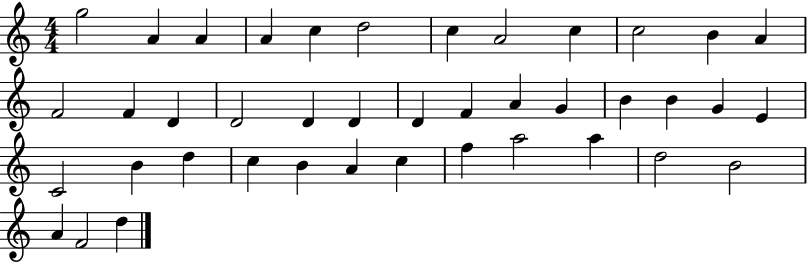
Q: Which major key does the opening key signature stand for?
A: C major